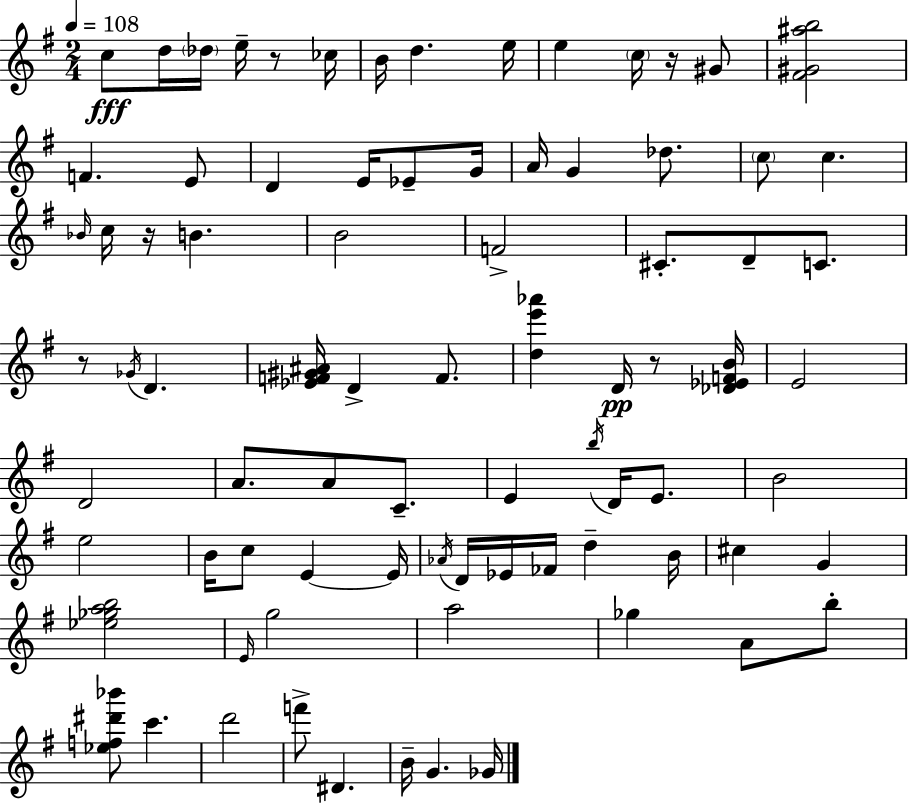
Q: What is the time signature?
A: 2/4